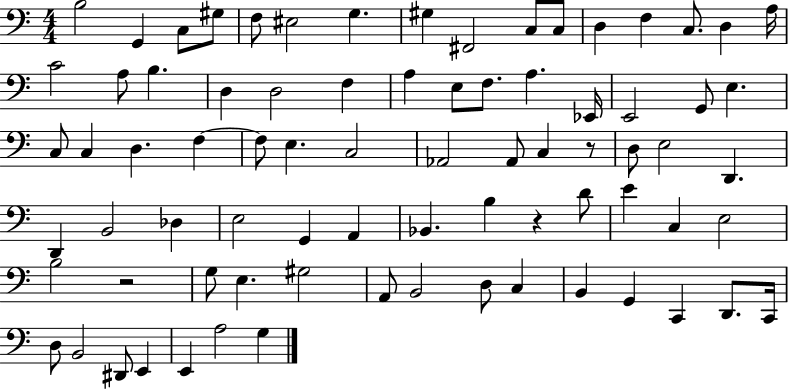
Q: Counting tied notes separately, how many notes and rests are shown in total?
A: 78